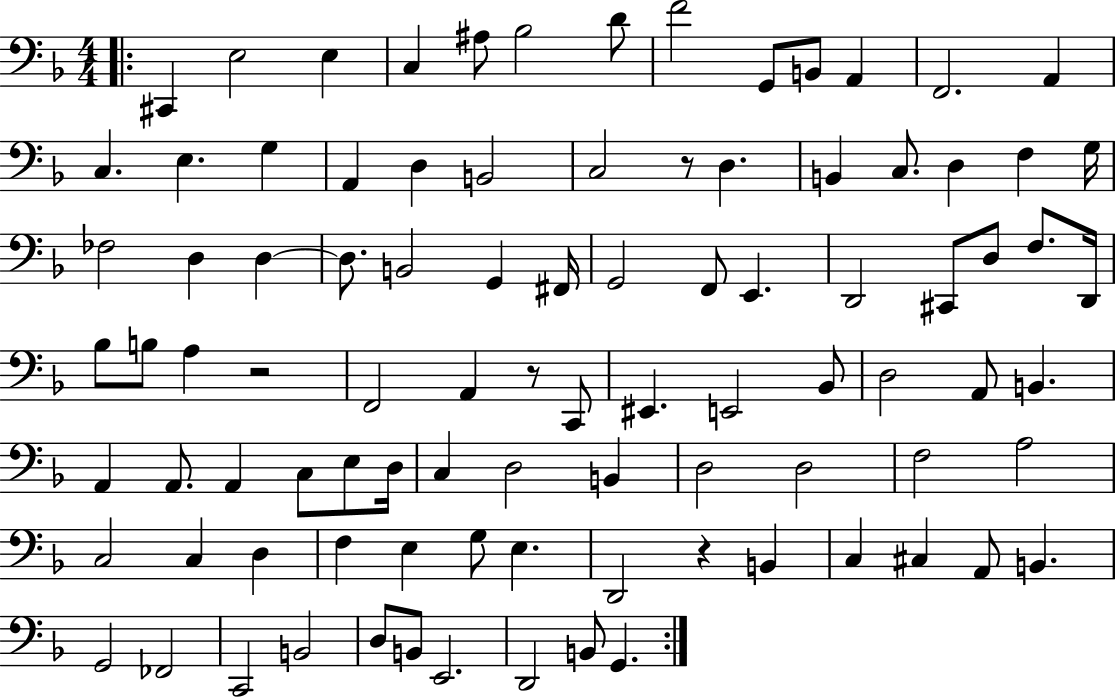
{
  \clef bass
  \numericTimeSignature
  \time 4/4
  \key f \major
  \repeat volta 2 { \bar ".|:" cis,4 e2 e4 | c4 ais8 bes2 d'8 | f'2 g,8 b,8 a,4 | f,2. a,4 | \break c4. e4. g4 | a,4 d4 b,2 | c2 r8 d4. | b,4 c8. d4 f4 g16 | \break fes2 d4 d4~ | d8. b,2 g,4 fis,16 | g,2 f,8 e,4. | d,2 cis,8 d8 f8. d,16 | \break bes8 b8 a4 r2 | f,2 a,4 r8 c,8 | eis,4. e,2 bes,8 | d2 a,8 b,4. | \break a,4 a,8. a,4 c8 e8 d16 | c4 d2 b,4 | d2 d2 | f2 a2 | \break c2 c4 d4 | f4 e4 g8 e4. | d,2 r4 b,4 | c4 cis4 a,8 b,4. | \break g,2 fes,2 | c,2 b,2 | d8 b,8 e,2. | d,2 b,8 g,4. | \break }
}